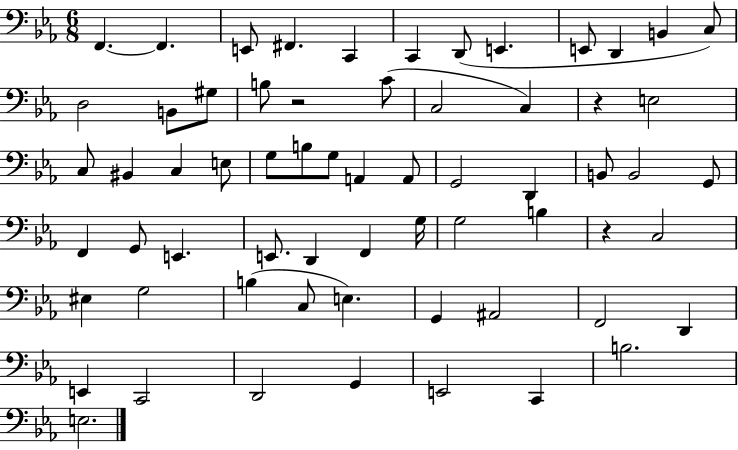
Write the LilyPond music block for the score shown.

{
  \clef bass
  \numericTimeSignature
  \time 6/8
  \key ees \major
  f,4.~ f,4. | e,8 fis,4. c,4 | c,4 d,8( e,4. | e,8 d,4 b,4 c8) | \break d2 b,8 gis8 | b8 r2 c'8( | c2 c4) | r4 e2 | \break c8 bis,4 c4 e8 | g8 b8 g8 a,4 a,8 | g,2 d,4 | b,8 b,2 g,8 | \break f,4 g,8 e,4. | e,8. d,4 f,4 g16 | g2 b4 | r4 c2 | \break eis4 g2 | b4( c8 e4.) | g,4 ais,2 | f,2 d,4 | \break e,4 c,2 | d,2 g,4 | e,2 c,4 | b2. | \break e2. | \bar "|."
}